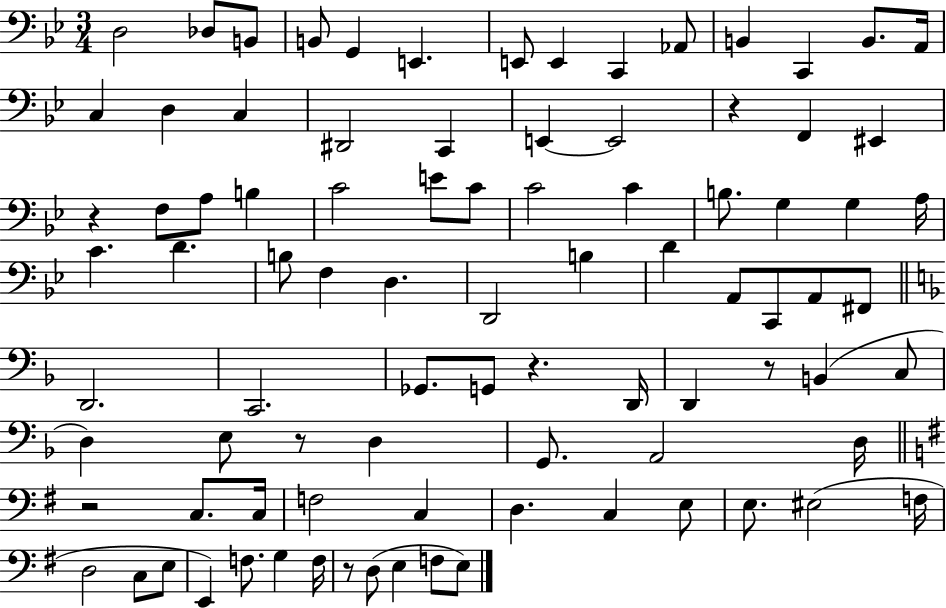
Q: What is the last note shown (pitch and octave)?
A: E3